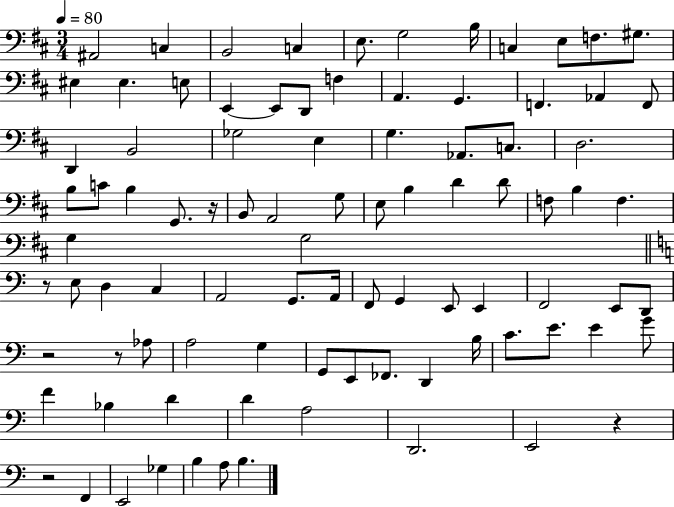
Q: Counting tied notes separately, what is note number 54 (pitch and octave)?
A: F2